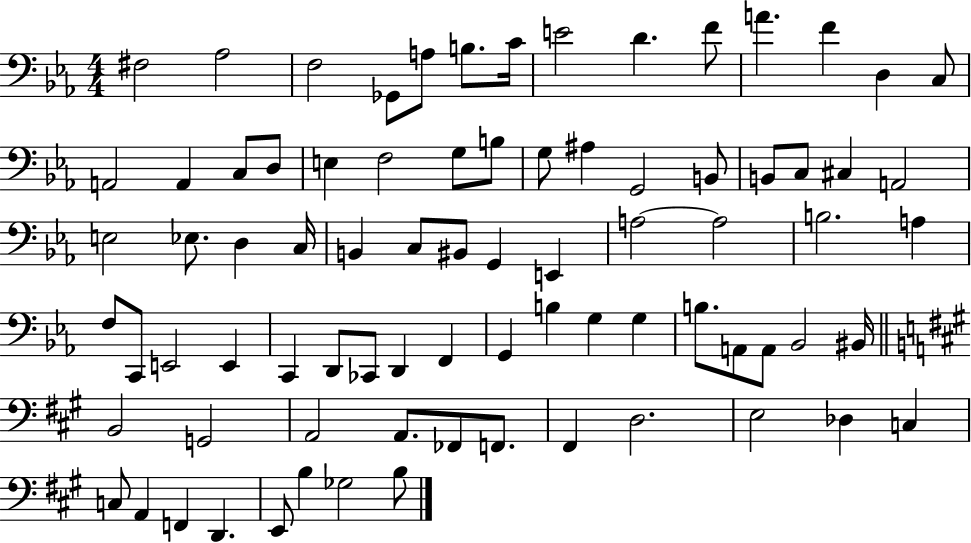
{
  \clef bass
  \numericTimeSignature
  \time 4/4
  \key ees \major
  fis2 aes2 | f2 ges,8 a8 b8. c'16 | e'2 d'4. f'8 | a'4. f'4 d4 c8 | \break a,2 a,4 c8 d8 | e4 f2 g8 b8 | g8 ais4 g,2 b,8 | b,8 c8 cis4 a,2 | \break e2 ees8. d4 c16 | b,4 c8 bis,8 g,4 e,4 | a2~ a2 | b2. a4 | \break f8 c,8 e,2 e,4 | c,4 d,8 ces,8 d,4 f,4 | g,4 b4 g4 g4 | b8. a,8 a,8 bes,2 bis,16 | \break \bar "||" \break \key a \major b,2 g,2 | a,2 a,8. fes,8 f,8. | fis,4 d2. | e2 des4 c4 | \break c8 a,4 f,4 d,4. | e,8 b4 ges2 b8 | \bar "|."
}